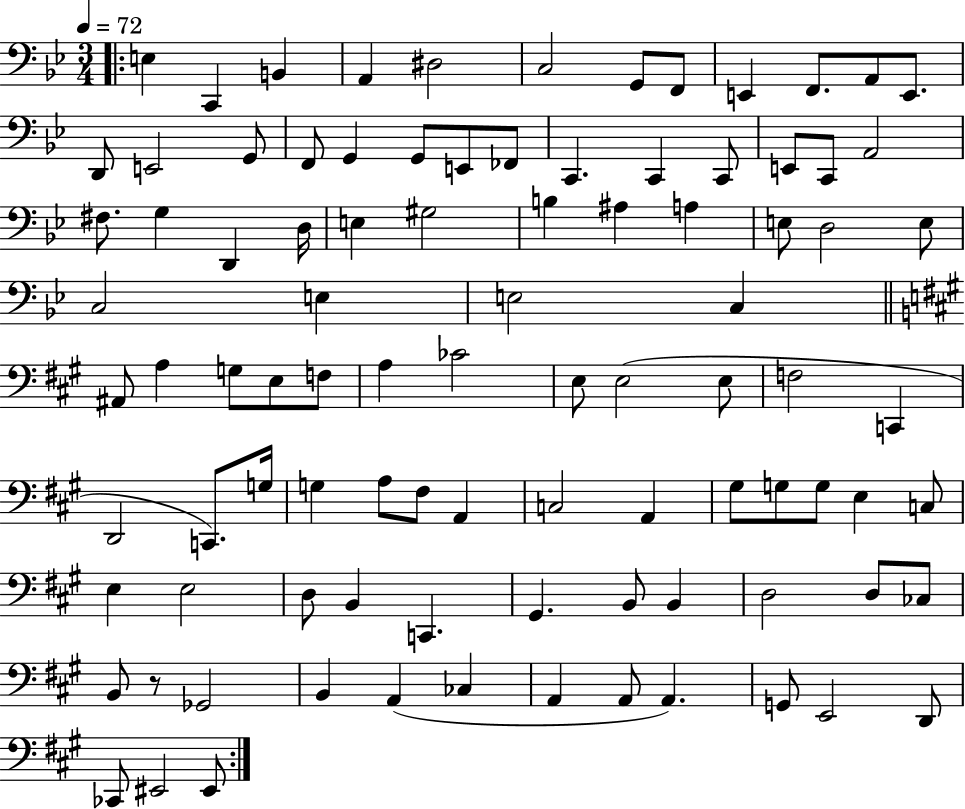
E3/q C2/q B2/q A2/q D#3/h C3/h G2/e F2/e E2/q F2/e. A2/e E2/e. D2/e E2/h G2/e F2/e G2/q G2/e E2/e Fb2/e C2/q. C2/q C2/e E2/e C2/e A2/h F#3/e. G3/q D2/q D3/s E3/q G#3/h B3/q A#3/q A3/q E3/e D3/h E3/e C3/h E3/q E3/h C3/q A#2/e A3/q G3/e E3/e F3/e A3/q Cb4/h E3/e E3/h E3/e F3/h C2/q D2/h C2/e. G3/s G3/q A3/e F#3/e A2/q C3/h A2/q G#3/e G3/e G3/e E3/q C3/e E3/q E3/h D3/e B2/q C2/q. G#2/q. B2/e B2/q D3/h D3/e Cb3/e B2/e R/e Gb2/h B2/q A2/q Cb3/q A2/q A2/e A2/q. G2/e E2/h D2/e Cb2/e E#2/h E#2/e